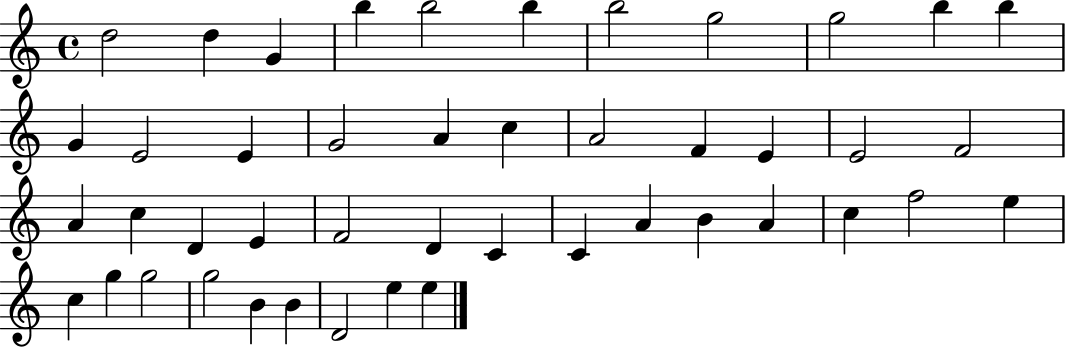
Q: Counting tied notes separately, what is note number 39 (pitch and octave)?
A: G5